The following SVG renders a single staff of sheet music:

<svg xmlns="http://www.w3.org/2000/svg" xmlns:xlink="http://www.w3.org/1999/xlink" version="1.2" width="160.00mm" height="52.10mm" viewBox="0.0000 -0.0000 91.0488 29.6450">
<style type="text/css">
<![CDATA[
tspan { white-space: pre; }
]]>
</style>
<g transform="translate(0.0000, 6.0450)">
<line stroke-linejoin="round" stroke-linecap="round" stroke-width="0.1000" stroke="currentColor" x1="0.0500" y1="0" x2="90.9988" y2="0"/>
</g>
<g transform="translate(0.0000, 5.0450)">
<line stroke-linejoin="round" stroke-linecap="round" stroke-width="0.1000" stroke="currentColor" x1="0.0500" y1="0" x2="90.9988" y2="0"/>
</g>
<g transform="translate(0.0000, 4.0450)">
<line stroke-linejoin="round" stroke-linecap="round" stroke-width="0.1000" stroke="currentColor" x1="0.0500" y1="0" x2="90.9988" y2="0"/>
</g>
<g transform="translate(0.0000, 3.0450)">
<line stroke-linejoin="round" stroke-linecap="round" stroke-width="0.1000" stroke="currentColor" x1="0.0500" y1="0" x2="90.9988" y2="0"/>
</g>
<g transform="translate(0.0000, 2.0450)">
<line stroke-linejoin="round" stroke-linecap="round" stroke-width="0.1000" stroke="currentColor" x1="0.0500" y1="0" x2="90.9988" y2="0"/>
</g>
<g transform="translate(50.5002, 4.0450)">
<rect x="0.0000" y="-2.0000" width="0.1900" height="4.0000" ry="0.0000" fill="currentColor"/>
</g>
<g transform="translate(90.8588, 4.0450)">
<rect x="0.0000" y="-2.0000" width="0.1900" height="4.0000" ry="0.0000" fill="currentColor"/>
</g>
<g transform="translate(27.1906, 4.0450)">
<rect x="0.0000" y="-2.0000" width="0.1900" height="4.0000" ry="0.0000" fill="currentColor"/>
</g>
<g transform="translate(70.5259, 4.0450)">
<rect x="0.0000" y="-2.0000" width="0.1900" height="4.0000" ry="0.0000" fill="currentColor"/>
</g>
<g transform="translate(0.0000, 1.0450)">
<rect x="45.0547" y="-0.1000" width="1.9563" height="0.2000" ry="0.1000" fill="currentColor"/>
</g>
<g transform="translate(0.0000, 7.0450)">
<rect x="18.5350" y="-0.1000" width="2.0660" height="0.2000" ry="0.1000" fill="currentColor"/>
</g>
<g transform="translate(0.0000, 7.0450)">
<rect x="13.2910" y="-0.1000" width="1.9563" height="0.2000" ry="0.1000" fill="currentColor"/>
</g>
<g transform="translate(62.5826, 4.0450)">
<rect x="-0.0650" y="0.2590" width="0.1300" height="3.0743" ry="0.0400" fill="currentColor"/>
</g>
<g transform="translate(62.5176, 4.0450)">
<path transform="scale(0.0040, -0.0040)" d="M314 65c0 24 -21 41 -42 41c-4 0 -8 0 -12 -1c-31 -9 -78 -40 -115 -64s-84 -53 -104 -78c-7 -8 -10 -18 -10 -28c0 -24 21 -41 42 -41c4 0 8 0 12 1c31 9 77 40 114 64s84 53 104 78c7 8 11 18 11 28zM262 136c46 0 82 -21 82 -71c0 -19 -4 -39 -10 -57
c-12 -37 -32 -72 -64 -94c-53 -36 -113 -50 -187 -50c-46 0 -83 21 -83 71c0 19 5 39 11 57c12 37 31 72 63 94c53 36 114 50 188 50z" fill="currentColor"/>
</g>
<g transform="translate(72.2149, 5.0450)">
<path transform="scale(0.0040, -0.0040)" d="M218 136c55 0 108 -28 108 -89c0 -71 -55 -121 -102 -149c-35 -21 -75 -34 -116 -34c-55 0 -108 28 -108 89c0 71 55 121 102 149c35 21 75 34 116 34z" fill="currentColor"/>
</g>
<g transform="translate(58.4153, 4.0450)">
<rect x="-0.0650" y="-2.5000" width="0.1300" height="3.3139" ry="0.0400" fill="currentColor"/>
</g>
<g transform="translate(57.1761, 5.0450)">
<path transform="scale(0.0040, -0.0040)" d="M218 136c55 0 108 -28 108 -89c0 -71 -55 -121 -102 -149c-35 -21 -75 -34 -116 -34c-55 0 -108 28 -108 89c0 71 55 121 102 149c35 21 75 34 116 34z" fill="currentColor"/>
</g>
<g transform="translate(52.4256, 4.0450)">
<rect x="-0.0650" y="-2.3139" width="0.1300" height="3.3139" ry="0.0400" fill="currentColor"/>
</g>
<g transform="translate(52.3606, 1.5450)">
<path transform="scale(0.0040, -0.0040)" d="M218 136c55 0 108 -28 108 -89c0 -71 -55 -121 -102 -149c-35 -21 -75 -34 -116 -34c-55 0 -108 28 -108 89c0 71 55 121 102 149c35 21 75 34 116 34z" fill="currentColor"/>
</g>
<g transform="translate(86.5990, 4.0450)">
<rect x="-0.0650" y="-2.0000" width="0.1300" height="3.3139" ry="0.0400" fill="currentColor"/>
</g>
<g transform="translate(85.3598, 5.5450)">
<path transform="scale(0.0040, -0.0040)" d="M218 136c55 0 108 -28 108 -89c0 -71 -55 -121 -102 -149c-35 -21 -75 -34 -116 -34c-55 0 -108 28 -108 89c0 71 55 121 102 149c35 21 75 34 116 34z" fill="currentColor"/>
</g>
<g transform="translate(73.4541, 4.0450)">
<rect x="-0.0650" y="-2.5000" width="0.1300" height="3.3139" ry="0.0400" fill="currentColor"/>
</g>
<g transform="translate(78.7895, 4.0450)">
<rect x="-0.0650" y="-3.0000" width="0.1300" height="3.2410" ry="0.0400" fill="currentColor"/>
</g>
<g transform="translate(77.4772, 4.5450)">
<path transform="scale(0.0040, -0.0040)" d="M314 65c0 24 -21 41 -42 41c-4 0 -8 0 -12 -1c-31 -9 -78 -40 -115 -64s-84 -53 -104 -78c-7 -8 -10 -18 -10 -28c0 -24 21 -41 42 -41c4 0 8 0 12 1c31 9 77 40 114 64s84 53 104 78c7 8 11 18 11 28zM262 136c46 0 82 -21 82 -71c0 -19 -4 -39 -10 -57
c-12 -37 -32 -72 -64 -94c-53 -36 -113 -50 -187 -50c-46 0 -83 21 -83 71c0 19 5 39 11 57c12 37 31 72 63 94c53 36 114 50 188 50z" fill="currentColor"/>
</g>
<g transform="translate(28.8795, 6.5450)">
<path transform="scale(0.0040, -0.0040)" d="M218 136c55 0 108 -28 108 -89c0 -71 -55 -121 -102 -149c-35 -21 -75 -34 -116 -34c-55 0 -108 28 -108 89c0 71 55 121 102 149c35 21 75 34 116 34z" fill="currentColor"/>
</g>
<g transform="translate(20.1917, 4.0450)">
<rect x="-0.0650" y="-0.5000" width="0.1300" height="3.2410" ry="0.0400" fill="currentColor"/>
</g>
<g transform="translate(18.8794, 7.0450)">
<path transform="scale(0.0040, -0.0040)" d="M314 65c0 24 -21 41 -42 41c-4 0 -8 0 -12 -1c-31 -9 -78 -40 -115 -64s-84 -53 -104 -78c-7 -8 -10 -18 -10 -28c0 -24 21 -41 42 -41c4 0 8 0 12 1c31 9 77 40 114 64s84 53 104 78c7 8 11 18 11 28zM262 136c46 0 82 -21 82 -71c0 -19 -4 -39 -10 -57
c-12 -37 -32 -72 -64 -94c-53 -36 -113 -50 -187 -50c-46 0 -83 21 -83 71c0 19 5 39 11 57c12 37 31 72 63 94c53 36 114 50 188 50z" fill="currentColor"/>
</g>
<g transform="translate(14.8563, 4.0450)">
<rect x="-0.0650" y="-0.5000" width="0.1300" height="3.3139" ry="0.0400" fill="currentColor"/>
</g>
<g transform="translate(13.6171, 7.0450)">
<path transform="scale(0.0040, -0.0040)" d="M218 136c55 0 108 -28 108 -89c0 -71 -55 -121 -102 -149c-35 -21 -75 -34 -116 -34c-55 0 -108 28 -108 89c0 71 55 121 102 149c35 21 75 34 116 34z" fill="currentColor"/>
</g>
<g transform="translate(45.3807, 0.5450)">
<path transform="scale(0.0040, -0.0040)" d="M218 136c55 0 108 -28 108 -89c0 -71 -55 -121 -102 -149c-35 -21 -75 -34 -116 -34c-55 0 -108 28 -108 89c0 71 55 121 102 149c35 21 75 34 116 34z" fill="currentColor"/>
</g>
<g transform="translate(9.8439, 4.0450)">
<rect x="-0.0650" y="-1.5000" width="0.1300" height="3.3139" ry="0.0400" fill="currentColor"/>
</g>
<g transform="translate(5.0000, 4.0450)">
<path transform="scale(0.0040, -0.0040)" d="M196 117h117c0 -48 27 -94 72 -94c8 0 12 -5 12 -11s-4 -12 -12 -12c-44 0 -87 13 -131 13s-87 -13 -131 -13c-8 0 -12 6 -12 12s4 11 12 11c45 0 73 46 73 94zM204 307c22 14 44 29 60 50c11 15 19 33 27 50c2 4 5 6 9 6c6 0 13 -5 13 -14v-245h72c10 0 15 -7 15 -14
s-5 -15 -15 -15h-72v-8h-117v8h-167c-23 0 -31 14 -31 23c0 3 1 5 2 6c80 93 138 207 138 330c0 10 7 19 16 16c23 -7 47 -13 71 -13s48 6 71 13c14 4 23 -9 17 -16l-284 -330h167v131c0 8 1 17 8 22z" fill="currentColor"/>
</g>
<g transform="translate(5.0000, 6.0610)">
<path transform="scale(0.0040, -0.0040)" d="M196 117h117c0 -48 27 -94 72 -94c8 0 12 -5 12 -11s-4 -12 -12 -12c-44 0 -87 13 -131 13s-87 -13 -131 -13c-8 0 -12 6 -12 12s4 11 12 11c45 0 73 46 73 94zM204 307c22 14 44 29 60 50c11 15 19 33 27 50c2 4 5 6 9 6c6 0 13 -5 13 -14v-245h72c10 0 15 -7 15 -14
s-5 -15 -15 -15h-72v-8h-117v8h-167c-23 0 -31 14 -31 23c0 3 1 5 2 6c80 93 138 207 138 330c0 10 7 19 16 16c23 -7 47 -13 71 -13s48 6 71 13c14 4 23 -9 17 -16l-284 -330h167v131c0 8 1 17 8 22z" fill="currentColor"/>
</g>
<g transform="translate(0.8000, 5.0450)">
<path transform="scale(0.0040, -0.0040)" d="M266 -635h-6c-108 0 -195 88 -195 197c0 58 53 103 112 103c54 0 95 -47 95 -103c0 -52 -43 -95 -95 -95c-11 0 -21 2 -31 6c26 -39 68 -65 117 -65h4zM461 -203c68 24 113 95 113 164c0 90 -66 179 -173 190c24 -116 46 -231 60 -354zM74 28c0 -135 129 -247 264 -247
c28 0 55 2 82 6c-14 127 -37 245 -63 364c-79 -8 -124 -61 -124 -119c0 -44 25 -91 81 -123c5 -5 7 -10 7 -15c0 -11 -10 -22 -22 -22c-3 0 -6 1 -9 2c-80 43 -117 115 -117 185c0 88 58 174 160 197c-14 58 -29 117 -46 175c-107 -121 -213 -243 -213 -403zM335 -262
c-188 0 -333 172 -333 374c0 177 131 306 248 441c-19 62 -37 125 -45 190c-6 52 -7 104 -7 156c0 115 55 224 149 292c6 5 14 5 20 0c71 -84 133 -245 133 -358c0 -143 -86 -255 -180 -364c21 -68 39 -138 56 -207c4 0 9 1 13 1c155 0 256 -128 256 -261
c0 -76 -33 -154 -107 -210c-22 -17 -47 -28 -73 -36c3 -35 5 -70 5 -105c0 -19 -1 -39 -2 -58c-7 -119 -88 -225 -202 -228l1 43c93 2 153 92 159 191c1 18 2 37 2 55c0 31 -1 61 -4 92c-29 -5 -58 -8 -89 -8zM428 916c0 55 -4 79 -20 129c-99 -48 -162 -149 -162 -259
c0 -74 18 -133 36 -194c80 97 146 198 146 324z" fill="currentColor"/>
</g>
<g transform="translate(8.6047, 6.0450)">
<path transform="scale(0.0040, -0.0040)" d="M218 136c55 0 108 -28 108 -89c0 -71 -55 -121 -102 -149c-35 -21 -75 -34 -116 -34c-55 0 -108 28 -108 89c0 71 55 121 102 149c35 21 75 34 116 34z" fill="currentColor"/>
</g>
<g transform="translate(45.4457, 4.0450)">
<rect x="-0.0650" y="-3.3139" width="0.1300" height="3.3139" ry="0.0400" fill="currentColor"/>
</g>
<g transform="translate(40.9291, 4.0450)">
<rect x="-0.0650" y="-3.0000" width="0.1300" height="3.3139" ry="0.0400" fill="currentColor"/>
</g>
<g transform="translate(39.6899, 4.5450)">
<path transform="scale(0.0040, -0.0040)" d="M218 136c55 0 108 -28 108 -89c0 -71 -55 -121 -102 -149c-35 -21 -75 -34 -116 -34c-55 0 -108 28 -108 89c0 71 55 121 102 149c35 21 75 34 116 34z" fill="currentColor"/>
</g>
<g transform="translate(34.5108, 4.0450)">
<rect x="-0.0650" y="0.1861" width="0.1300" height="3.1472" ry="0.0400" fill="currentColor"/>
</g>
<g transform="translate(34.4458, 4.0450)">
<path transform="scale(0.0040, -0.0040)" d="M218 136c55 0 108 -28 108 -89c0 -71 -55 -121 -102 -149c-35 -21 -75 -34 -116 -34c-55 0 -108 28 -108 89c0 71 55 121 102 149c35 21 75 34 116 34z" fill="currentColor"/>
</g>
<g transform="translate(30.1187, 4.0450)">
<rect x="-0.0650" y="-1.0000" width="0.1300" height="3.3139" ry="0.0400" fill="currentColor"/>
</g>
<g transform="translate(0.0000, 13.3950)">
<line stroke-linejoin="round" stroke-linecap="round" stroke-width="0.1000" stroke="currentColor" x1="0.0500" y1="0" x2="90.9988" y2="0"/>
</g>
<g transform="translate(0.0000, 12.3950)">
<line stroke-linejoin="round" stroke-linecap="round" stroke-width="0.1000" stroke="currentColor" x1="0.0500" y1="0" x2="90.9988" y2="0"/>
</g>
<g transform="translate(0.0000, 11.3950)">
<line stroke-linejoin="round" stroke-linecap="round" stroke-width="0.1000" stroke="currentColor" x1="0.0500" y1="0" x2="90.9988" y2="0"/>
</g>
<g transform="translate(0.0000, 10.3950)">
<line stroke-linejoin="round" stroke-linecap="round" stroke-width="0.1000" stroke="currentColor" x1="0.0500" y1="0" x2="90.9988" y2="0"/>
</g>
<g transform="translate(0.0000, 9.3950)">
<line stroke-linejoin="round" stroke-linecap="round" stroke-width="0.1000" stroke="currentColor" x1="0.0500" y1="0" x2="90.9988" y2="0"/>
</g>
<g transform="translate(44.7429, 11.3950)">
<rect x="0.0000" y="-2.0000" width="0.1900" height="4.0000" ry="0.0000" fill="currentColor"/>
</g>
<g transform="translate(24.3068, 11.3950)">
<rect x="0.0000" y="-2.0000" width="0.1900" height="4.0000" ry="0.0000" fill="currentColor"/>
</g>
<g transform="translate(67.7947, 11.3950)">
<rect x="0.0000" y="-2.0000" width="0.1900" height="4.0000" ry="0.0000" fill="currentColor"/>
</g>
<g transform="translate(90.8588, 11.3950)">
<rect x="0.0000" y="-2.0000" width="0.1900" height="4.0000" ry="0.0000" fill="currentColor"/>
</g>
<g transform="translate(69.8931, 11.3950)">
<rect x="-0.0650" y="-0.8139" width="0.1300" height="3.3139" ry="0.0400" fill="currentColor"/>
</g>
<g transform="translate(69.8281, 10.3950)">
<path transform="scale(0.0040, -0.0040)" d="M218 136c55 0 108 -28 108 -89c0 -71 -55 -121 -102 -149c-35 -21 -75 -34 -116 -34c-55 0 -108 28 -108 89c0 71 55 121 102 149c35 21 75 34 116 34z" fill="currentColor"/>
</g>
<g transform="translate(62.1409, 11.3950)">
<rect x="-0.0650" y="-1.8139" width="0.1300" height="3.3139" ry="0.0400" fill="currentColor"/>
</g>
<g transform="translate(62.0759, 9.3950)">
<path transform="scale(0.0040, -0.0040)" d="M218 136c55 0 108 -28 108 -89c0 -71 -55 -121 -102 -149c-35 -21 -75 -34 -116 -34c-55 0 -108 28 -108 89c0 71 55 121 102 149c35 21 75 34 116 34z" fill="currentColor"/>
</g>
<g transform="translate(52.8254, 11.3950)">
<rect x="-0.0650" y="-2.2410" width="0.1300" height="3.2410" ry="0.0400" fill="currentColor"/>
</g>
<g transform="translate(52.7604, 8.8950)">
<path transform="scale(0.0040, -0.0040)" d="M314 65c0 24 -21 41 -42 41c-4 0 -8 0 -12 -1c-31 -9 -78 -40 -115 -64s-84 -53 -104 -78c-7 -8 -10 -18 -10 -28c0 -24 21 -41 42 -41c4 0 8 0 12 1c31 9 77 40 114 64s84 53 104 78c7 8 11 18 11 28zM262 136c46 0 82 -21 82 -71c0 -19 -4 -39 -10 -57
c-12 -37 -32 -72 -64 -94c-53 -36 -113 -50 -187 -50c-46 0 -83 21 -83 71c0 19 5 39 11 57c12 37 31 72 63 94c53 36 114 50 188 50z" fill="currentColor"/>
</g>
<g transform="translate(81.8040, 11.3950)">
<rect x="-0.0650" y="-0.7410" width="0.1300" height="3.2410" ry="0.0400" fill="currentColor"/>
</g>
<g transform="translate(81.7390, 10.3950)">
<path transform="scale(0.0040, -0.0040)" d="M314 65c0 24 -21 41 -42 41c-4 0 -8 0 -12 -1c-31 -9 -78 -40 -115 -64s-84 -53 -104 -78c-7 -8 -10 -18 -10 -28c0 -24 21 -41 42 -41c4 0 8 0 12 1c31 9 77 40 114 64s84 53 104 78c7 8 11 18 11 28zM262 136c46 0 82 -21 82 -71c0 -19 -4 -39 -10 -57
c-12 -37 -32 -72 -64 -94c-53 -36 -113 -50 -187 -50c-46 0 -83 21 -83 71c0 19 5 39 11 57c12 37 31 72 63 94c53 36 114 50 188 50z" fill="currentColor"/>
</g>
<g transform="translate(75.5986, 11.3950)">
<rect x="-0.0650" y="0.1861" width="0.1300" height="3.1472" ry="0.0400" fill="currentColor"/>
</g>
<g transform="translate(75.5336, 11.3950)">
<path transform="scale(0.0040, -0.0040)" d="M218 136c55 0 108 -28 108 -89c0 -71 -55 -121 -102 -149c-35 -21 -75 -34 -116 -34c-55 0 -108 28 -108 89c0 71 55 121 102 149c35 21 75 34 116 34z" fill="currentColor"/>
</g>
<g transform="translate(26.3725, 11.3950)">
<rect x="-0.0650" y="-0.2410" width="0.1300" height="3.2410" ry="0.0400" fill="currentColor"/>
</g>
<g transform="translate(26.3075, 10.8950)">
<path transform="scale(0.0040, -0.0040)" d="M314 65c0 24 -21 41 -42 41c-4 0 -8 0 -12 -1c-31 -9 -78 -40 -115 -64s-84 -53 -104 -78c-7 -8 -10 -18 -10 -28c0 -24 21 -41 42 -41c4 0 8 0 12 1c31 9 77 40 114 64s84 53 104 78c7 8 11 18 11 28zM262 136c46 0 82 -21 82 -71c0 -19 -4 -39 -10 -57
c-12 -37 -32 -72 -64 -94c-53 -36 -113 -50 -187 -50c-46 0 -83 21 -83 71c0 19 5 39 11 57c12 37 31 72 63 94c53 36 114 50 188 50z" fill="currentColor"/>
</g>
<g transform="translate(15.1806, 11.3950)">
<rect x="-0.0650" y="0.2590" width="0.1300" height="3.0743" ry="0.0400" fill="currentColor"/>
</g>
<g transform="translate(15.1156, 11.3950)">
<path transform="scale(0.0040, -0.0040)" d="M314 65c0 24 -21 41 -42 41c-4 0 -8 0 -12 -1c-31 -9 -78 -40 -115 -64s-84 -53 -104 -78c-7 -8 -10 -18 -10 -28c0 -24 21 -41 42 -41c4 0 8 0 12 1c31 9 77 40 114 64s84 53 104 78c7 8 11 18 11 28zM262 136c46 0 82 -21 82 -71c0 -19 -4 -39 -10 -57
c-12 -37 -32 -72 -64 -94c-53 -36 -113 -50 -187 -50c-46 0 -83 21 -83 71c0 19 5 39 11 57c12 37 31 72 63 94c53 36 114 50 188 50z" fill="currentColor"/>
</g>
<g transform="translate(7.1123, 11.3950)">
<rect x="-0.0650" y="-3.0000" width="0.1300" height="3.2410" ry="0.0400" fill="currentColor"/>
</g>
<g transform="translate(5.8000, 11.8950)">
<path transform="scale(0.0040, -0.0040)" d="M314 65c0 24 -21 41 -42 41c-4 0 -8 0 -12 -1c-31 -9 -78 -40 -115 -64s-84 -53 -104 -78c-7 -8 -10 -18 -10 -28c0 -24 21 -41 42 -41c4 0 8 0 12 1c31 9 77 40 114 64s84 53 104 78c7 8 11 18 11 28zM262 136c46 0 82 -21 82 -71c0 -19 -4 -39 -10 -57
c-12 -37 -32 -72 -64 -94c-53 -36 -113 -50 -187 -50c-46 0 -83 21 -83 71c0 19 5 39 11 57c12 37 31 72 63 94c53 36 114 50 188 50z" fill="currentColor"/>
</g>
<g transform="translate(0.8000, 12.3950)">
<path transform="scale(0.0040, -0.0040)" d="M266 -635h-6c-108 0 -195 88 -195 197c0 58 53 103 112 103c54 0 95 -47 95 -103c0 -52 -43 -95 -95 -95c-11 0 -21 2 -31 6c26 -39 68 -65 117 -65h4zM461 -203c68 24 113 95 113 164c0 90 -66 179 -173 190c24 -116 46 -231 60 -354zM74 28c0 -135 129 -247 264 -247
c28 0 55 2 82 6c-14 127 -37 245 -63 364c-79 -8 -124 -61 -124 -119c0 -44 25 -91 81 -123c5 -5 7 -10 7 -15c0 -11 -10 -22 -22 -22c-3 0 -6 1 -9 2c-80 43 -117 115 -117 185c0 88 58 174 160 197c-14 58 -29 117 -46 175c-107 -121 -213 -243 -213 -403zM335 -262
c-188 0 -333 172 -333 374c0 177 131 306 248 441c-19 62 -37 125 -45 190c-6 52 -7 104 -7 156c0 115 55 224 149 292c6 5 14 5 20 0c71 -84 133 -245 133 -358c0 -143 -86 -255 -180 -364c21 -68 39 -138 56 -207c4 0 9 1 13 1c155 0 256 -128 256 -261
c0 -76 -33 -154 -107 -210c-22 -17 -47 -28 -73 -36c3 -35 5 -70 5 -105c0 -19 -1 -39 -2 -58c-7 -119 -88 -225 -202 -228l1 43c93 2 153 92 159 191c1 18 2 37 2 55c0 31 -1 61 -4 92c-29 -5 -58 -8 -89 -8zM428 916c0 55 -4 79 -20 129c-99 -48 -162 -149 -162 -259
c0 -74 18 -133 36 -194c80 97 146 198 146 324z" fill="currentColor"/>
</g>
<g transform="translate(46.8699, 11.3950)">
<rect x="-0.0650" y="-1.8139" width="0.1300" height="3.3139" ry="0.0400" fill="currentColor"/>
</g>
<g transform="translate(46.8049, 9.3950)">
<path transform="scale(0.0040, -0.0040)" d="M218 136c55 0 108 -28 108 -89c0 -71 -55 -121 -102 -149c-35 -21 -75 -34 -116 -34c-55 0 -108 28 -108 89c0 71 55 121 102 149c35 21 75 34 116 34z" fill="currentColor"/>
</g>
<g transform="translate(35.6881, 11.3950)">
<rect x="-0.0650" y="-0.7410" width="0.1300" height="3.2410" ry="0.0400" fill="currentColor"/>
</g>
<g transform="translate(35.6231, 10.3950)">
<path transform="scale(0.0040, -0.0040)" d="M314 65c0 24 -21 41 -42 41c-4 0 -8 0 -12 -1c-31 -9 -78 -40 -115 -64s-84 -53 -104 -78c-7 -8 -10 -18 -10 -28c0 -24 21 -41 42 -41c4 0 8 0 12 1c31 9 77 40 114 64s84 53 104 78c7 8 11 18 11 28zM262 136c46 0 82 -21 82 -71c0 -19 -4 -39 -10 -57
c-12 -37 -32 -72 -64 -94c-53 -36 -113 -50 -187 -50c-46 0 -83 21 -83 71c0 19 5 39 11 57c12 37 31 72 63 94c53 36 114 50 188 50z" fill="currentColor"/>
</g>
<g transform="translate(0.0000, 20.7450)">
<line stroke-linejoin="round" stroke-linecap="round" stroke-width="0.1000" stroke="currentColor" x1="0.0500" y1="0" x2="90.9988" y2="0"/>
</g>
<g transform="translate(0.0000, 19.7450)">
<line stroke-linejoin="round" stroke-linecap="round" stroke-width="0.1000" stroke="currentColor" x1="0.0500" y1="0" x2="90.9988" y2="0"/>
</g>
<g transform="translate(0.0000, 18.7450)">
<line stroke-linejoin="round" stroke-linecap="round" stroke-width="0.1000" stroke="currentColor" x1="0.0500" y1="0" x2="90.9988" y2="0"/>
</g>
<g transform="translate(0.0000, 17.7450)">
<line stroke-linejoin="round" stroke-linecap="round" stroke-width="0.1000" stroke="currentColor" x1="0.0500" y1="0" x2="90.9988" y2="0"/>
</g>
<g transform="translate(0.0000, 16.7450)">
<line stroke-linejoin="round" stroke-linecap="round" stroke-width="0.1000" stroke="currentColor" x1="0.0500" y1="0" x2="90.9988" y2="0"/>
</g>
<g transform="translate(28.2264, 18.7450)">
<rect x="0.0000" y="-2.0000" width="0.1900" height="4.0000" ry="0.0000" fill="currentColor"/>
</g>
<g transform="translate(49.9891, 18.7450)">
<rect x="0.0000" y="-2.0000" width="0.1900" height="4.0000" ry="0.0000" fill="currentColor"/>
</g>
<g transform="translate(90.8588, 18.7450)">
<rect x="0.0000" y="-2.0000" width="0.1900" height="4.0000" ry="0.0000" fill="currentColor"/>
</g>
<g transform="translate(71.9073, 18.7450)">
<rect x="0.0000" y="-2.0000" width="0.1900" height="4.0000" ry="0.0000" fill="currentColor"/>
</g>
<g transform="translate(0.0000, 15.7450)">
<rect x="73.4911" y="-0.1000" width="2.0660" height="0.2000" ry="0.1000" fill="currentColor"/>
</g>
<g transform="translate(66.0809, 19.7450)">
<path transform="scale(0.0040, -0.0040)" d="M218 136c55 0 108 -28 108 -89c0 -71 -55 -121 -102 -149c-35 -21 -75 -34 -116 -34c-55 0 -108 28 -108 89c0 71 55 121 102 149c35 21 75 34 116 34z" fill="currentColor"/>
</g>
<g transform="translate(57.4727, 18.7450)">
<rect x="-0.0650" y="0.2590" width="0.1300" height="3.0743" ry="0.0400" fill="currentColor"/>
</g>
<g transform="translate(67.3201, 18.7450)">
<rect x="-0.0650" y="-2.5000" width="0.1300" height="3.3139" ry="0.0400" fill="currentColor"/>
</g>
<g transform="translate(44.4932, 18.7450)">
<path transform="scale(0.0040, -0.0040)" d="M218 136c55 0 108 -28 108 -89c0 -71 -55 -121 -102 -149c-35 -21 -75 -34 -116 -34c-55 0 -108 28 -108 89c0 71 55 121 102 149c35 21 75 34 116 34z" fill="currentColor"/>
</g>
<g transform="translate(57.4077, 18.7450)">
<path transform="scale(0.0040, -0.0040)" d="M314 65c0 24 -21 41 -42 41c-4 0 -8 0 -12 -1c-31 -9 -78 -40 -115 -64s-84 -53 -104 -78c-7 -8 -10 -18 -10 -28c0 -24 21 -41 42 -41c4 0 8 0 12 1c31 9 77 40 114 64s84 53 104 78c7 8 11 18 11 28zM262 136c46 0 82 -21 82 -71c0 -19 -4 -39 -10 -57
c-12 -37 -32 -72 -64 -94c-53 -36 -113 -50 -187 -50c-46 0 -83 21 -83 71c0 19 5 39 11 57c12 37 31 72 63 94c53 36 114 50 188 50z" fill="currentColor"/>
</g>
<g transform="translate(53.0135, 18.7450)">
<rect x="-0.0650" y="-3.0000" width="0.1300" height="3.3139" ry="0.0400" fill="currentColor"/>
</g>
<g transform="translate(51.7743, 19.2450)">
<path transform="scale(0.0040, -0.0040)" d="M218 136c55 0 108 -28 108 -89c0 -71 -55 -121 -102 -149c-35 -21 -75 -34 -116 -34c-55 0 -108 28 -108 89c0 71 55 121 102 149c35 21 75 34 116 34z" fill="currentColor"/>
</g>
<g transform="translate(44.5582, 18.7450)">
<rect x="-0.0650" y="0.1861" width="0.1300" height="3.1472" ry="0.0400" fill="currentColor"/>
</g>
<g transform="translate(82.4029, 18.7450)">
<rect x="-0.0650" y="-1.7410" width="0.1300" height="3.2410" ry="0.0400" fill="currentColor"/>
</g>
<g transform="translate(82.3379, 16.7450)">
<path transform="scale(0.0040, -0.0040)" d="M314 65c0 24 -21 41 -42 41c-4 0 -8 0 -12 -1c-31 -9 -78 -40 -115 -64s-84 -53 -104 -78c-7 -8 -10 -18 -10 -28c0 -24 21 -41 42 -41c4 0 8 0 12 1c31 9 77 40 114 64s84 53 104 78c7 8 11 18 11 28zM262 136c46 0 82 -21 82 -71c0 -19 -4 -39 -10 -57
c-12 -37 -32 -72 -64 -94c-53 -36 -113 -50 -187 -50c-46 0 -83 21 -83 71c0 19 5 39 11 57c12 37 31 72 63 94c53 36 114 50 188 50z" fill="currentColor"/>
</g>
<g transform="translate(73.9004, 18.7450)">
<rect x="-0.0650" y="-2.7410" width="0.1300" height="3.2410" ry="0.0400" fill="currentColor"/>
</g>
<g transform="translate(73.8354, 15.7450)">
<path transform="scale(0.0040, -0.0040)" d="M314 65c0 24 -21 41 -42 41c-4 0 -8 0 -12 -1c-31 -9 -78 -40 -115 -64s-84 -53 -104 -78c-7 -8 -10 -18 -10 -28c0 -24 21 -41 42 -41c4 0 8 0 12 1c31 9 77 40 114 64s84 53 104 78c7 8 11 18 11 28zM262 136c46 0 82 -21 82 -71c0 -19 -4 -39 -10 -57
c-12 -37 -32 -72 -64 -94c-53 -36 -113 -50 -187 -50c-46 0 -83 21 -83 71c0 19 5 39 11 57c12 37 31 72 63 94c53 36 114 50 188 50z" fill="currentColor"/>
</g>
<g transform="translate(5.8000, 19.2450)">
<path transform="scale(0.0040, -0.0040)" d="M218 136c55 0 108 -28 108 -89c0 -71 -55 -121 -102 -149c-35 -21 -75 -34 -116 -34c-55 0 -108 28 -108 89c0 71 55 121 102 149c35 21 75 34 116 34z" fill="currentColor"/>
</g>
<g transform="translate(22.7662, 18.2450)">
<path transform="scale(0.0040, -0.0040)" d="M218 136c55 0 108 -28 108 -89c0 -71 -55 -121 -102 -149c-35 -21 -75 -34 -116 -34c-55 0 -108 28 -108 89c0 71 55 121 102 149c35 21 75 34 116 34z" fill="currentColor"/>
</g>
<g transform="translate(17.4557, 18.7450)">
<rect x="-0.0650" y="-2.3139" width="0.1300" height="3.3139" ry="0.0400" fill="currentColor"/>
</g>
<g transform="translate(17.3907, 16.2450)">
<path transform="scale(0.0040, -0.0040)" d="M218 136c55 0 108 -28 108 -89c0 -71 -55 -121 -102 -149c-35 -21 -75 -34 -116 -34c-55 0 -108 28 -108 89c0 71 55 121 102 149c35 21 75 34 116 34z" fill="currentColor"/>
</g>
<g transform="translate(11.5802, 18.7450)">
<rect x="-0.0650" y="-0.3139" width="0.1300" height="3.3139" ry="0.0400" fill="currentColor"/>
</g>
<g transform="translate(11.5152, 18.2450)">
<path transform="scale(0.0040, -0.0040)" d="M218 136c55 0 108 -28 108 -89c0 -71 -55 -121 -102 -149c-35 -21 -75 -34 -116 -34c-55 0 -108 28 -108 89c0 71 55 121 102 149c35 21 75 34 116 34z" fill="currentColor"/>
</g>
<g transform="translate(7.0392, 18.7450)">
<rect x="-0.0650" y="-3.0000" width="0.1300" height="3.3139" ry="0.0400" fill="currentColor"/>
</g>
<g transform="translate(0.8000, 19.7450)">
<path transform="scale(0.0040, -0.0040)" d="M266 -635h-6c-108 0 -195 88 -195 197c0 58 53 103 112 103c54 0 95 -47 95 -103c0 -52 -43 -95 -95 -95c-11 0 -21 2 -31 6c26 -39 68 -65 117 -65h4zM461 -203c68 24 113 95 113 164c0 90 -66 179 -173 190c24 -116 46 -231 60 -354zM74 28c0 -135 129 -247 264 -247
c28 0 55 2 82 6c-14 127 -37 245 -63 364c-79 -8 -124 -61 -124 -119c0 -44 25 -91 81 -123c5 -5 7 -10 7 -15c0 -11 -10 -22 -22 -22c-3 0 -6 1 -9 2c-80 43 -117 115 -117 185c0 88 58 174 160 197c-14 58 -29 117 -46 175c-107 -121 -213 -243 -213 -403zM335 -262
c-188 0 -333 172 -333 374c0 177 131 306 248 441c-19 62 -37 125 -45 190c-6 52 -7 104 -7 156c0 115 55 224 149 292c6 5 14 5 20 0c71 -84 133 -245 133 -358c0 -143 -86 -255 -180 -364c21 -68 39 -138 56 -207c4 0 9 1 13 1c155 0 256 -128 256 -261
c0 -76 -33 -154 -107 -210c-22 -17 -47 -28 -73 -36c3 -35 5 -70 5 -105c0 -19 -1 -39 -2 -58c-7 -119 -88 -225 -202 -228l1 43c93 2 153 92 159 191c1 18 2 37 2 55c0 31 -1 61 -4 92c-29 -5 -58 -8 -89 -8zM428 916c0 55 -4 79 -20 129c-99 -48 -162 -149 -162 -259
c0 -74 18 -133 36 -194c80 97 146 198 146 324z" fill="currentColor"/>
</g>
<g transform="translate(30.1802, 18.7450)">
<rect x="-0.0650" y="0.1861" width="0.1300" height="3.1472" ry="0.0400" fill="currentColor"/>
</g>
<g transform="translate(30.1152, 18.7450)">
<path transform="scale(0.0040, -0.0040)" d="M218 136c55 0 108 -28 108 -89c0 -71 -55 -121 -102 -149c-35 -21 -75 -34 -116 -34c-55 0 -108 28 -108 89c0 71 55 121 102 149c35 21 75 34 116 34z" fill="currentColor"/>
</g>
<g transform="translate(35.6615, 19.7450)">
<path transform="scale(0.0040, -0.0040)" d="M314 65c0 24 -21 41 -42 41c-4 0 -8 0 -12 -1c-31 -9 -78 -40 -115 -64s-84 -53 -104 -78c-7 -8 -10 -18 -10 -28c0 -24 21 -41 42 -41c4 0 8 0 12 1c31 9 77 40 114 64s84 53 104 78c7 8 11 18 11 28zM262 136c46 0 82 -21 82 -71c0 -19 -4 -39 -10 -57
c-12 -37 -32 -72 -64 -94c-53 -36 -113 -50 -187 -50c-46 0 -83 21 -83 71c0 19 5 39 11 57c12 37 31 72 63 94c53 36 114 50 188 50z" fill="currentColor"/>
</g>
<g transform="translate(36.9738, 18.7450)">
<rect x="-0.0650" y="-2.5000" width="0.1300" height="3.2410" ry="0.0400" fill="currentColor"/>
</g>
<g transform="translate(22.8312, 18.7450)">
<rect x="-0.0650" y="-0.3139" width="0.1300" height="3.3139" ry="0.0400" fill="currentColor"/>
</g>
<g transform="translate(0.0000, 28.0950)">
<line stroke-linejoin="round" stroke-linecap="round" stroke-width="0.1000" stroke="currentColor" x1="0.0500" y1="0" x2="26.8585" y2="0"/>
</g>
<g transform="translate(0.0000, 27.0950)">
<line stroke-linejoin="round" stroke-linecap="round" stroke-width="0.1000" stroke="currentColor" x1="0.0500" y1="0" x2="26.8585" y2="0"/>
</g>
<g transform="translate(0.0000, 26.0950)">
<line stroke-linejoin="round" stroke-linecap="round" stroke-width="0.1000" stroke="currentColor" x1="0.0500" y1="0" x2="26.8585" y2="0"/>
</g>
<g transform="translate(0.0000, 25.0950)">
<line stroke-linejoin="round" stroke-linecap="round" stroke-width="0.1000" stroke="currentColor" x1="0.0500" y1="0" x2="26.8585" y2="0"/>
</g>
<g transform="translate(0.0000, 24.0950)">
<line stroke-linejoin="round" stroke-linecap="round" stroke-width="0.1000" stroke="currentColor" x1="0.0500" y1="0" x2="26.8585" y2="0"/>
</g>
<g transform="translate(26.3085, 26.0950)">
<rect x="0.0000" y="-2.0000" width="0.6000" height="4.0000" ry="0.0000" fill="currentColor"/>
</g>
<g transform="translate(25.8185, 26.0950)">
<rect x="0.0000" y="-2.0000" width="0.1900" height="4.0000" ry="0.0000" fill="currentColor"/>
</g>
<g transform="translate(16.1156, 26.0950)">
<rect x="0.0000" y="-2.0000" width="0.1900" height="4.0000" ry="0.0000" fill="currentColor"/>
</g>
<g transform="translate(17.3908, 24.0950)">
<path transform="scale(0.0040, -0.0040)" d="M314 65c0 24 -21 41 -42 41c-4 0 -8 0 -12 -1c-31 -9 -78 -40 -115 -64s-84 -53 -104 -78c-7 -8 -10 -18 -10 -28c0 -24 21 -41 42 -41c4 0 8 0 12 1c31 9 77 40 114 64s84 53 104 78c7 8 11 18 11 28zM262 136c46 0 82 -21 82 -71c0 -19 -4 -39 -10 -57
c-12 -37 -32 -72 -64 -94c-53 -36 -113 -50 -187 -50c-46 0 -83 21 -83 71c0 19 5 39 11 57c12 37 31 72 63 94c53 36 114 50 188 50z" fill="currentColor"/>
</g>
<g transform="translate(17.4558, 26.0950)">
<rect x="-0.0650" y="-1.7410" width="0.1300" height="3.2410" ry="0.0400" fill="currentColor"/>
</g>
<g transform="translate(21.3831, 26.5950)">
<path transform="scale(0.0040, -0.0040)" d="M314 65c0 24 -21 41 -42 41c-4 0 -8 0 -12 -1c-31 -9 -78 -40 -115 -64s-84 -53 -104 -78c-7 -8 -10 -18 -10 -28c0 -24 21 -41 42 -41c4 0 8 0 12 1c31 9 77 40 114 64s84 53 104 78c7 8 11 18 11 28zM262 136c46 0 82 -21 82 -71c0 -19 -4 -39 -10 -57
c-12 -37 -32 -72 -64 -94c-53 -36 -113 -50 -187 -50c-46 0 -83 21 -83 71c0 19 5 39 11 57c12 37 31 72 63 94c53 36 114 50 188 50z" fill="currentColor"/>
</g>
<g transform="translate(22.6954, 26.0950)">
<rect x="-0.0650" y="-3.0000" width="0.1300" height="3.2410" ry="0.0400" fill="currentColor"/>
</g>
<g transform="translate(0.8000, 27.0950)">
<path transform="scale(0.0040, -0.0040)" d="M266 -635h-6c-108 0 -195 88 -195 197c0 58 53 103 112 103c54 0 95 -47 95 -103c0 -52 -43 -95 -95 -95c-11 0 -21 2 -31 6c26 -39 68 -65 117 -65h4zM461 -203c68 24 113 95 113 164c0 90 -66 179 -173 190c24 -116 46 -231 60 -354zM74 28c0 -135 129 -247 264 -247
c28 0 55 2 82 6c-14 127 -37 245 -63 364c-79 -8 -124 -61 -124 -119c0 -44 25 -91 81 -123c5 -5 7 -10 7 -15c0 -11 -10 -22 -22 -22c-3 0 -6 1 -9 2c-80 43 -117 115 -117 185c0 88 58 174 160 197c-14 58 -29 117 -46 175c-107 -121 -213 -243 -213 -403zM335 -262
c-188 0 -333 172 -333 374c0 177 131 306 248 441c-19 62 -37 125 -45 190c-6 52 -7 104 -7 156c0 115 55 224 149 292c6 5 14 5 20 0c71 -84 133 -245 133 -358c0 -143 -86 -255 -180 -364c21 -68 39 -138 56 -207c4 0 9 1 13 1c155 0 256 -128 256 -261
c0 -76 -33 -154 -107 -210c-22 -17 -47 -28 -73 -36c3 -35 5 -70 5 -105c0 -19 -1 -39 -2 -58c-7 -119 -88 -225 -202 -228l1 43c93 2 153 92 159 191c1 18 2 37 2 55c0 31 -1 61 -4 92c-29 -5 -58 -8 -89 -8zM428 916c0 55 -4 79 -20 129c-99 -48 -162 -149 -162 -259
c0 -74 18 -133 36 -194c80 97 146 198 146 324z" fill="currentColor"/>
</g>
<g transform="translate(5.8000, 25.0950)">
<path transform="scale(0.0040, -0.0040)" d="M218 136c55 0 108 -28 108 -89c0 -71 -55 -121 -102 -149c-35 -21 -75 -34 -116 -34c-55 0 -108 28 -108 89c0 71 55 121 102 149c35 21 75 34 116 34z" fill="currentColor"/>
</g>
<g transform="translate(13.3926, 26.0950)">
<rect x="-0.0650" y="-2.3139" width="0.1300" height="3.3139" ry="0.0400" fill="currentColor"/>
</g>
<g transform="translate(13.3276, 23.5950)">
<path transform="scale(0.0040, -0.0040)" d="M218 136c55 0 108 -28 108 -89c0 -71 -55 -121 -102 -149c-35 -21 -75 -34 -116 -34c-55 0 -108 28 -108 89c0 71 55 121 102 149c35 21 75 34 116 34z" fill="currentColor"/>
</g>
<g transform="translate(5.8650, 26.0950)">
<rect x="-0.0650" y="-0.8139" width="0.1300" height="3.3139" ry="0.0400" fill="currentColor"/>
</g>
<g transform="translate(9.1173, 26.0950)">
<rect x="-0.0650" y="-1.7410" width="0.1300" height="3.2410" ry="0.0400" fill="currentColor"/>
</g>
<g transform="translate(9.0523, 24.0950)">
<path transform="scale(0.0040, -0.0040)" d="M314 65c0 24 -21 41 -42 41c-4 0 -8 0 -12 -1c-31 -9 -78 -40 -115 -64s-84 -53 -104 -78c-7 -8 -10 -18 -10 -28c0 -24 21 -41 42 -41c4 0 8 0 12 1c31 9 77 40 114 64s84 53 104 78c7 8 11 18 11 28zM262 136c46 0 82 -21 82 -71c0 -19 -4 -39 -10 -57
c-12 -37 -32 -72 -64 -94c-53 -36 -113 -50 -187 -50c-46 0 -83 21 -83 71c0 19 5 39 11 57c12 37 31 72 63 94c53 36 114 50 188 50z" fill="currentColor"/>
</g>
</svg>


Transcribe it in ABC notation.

X:1
T:
M:4/4
L:1/8
K:C
E2 C2 C4 | D2 B2 A2 b2 | g2 G2 B4 | G2 A4 F2 |
A4 B4 | c4 d4 | f2 g4 f2 | d2 B2 d4 |
A2 c2 g2 c2 | B2 G4 B2 | A2 B4 G2 | a4 f4 |
d2 f4 g2 | f4 A4 |]